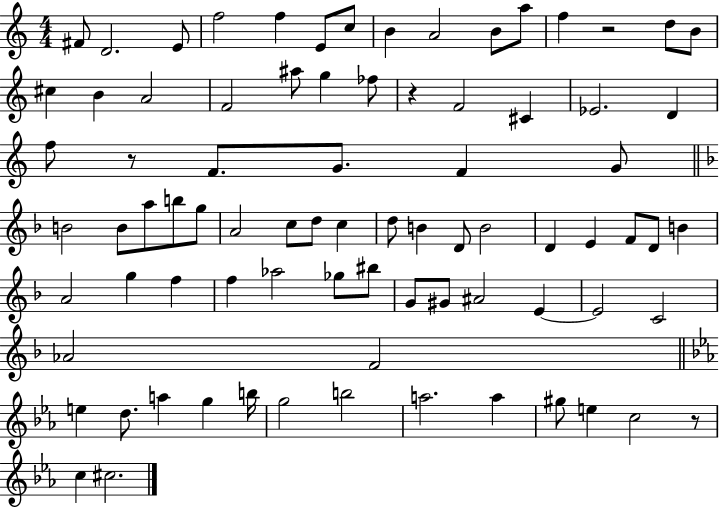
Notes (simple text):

F#4/e D4/h. E4/e F5/h F5/q E4/e C5/e B4/q A4/h B4/e A5/e F5/q R/h D5/e B4/e C#5/q B4/q A4/h F4/h A#5/e G5/q Fb5/e R/q F4/h C#4/q Eb4/h. D4/q F5/e R/e F4/e. G4/e. F4/q G4/e B4/h B4/e A5/e B5/e G5/e A4/h C5/e D5/e C5/q D5/e B4/q D4/e B4/h D4/q E4/q F4/e D4/e B4/q A4/h G5/q F5/q F5/q Ab5/h Gb5/e B#5/e G4/e G#4/e A#4/h E4/q E4/h C4/h Ab4/h F4/h E5/q D5/e. A5/q G5/q B5/s G5/h B5/h A5/h. A5/q G#5/e E5/q C5/h R/e C5/q C#5/h.